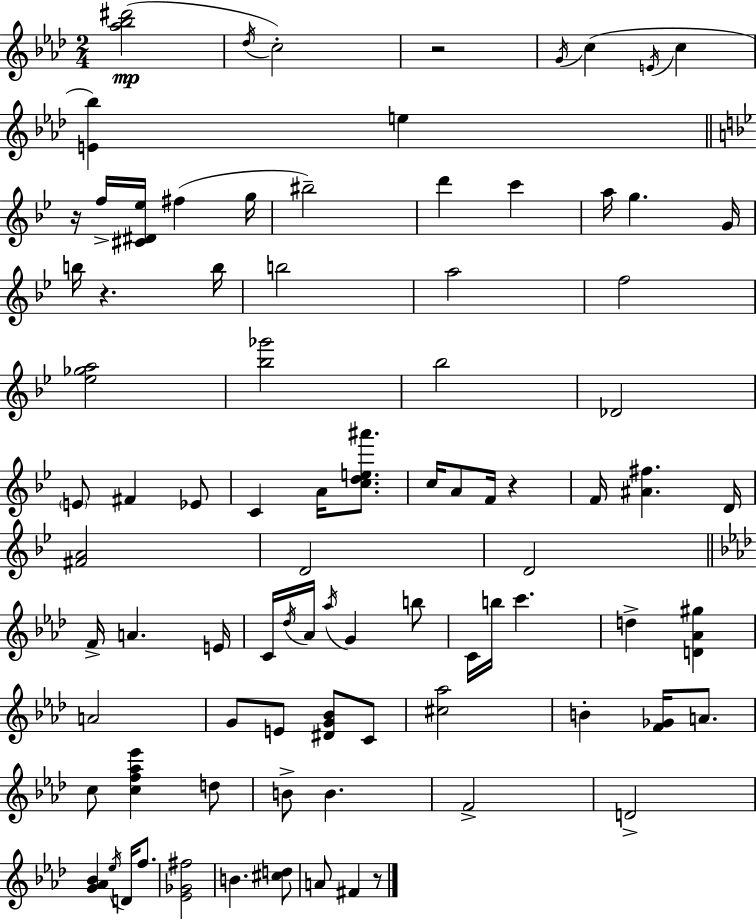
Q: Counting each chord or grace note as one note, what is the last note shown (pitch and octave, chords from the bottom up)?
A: F#4